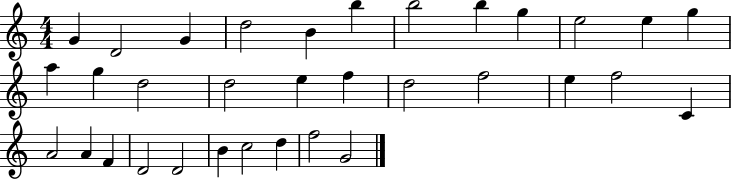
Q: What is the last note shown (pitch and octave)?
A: G4